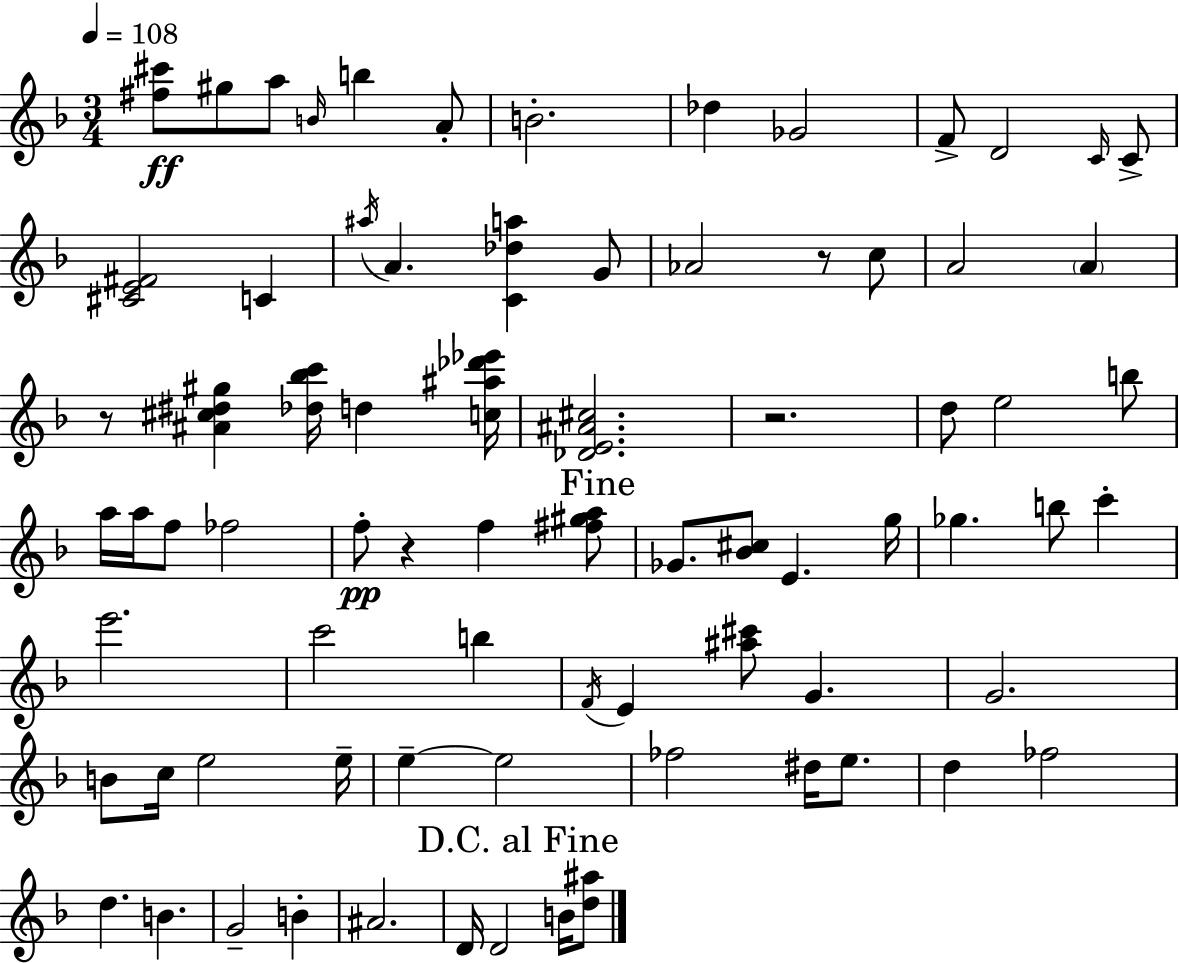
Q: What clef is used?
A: treble